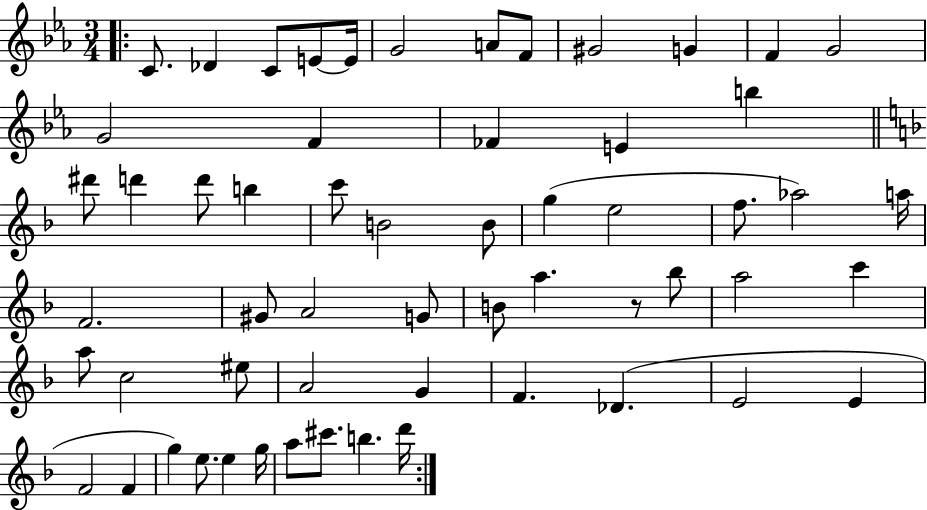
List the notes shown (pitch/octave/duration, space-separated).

C4/e. Db4/q C4/e E4/e E4/s G4/h A4/e F4/e G#4/h G4/q F4/q G4/h G4/h F4/q Fb4/q E4/q B5/q D#6/e D6/q D6/e B5/q C6/e B4/h B4/e G5/q E5/h F5/e. Ab5/h A5/s F4/h. G#4/e A4/h G4/e B4/e A5/q. R/e Bb5/e A5/h C6/q A5/e C5/h E#5/e A4/h G4/q F4/q. Db4/q. E4/h E4/q F4/h F4/q G5/q E5/e. E5/q G5/s A5/e C#6/e. B5/q. D6/s